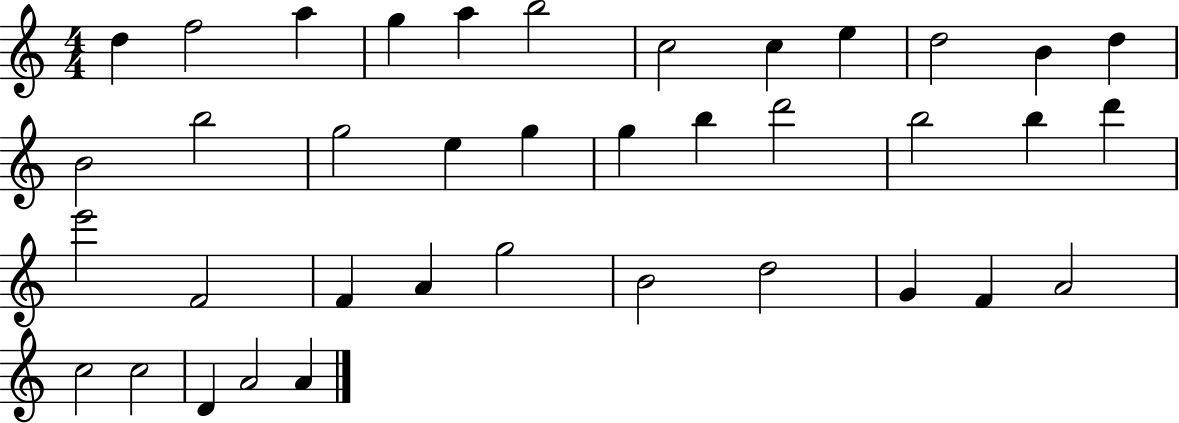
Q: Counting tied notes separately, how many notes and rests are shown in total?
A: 38